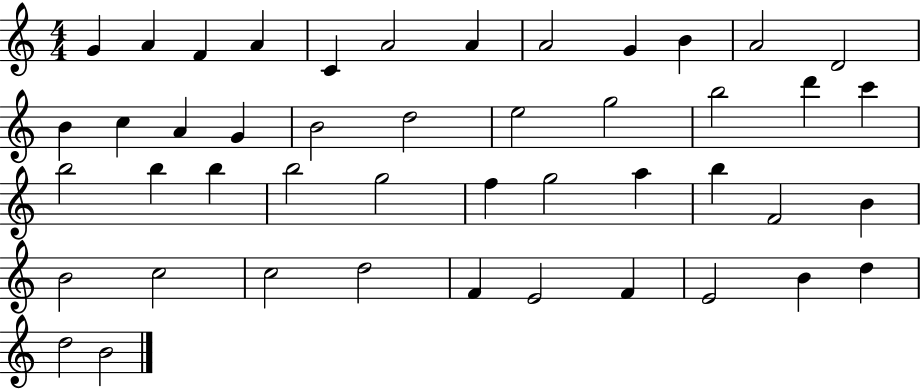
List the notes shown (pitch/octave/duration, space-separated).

G4/q A4/q F4/q A4/q C4/q A4/h A4/q A4/h G4/q B4/q A4/h D4/h B4/q C5/q A4/q G4/q B4/h D5/h E5/h G5/h B5/h D6/q C6/q B5/h B5/q B5/q B5/h G5/h F5/q G5/h A5/q B5/q F4/h B4/q B4/h C5/h C5/h D5/h F4/q E4/h F4/q E4/h B4/q D5/q D5/h B4/h